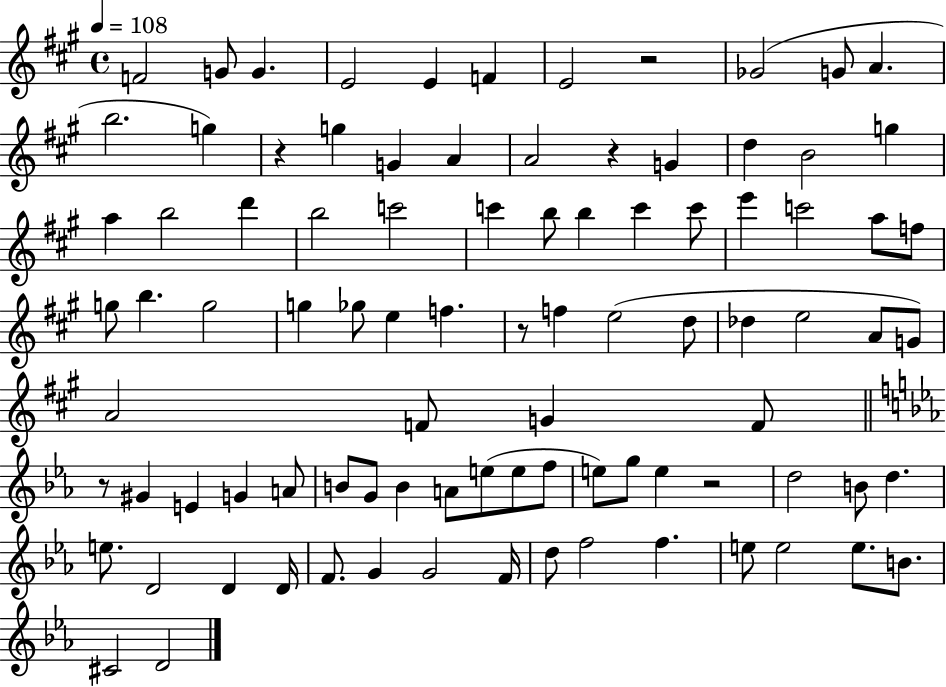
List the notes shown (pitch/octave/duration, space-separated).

F4/h G4/e G4/q. E4/h E4/q F4/q E4/h R/h Gb4/h G4/e A4/q. B5/h. G5/q R/q G5/q G4/q A4/q A4/h R/q G4/q D5/q B4/h G5/q A5/q B5/h D6/q B5/h C6/h C6/q B5/e B5/q C6/q C6/e E6/q C6/h A5/e F5/e G5/e B5/q. G5/h G5/q Gb5/e E5/q F5/q. R/e F5/q E5/h D5/e Db5/q E5/h A4/e G4/e A4/h F4/e G4/q F4/e R/e G#4/q E4/q G4/q A4/e B4/e G4/e B4/q A4/e E5/e E5/e F5/e E5/e G5/e E5/q R/h D5/h B4/e D5/q. E5/e. D4/h D4/q D4/s F4/e. G4/q G4/h F4/s D5/e F5/h F5/q. E5/e E5/h E5/e. B4/e. C#4/h D4/h